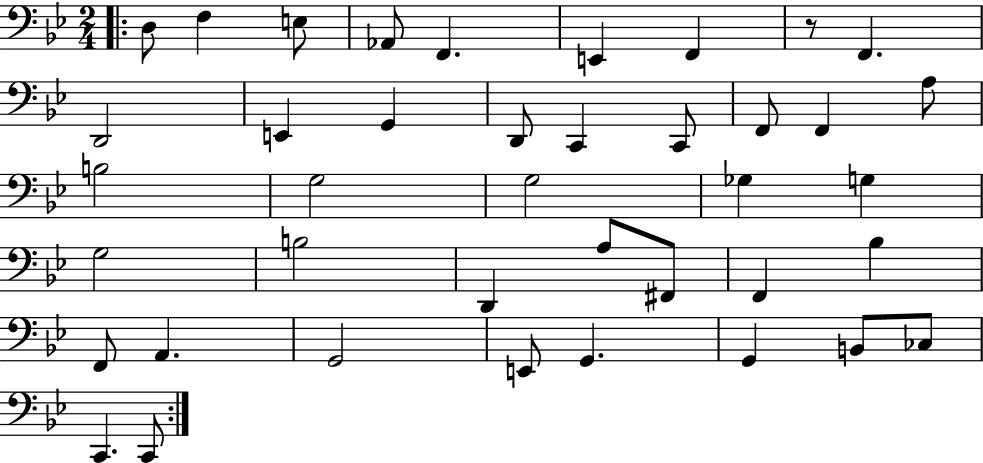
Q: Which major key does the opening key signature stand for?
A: Bb major